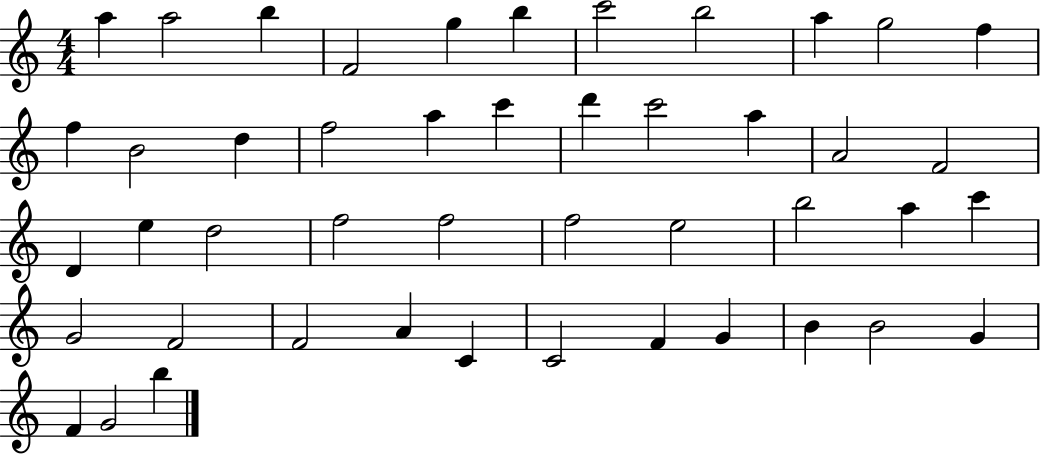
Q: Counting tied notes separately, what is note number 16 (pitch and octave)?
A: A5